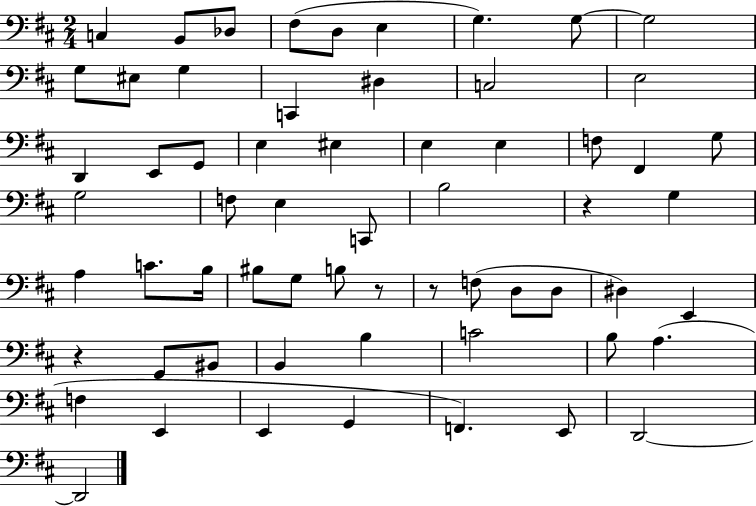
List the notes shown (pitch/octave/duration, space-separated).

C3/q B2/e Db3/e F#3/e D3/e E3/q G3/q. G3/e G3/h G3/e E#3/e G3/q C2/q D#3/q C3/h E3/h D2/q E2/e G2/e E3/q E#3/q E3/q E3/q F3/e F#2/q G3/e G3/h F3/e E3/q C2/e B3/h R/q G3/q A3/q C4/e. B3/s B#3/e G3/e B3/e R/e R/e F3/e D3/e D3/e D#3/q E2/q R/q G2/e B#2/e B2/q B3/q C4/h B3/e A3/q. F3/q E2/q E2/q G2/q F2/q. E2/e D2/h D2/h